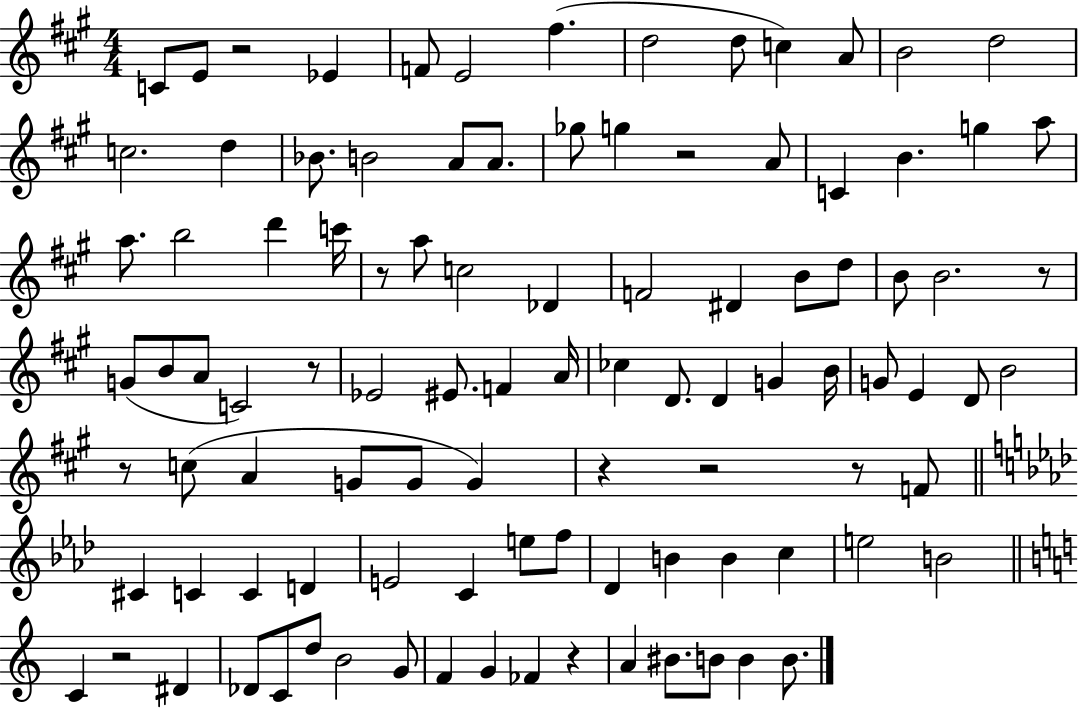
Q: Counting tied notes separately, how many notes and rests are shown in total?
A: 101